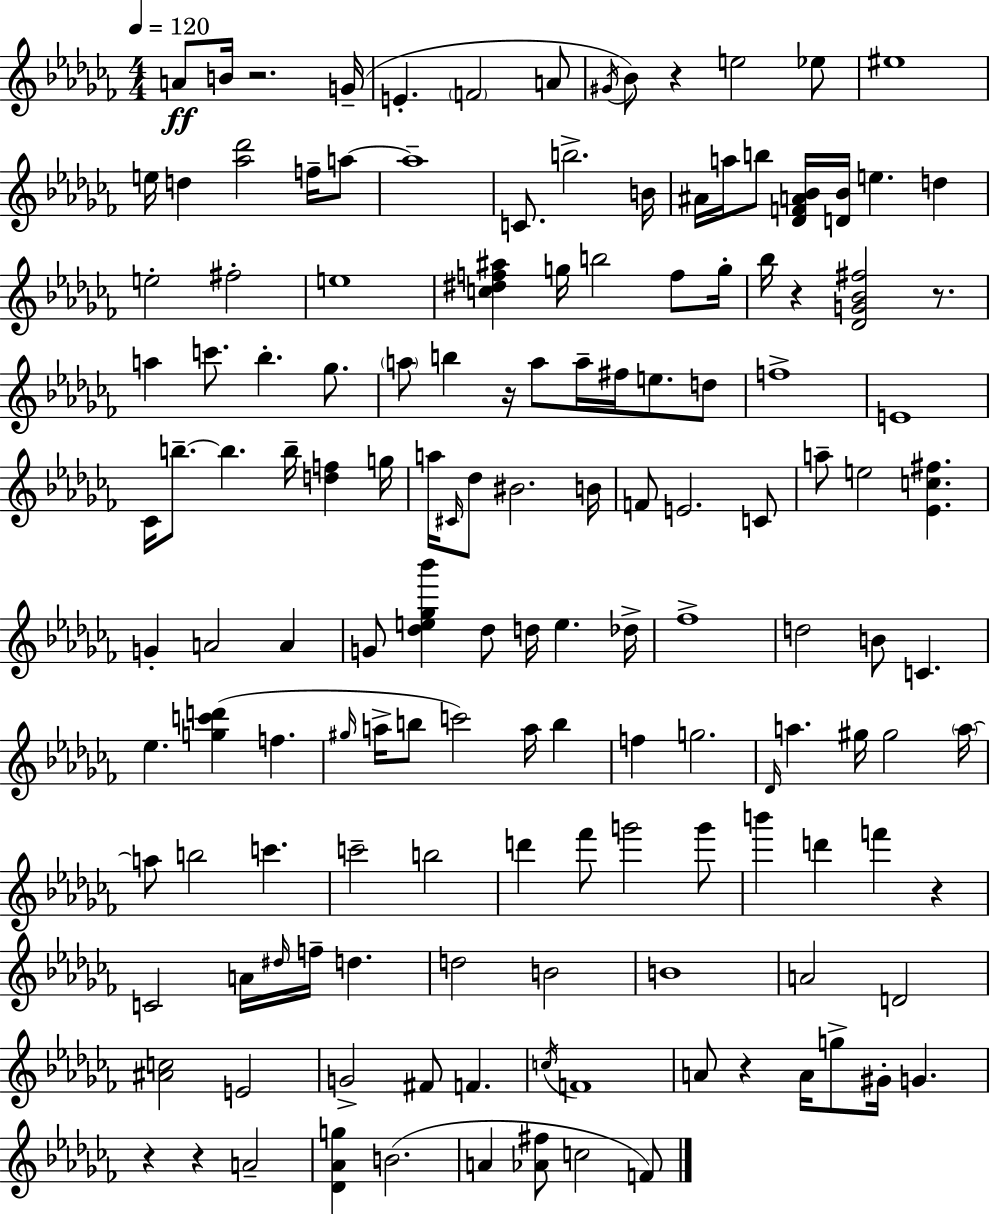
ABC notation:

X:1
T:
M:4/4
L:1/8
Q:1/4=120
K:Abm
!ff!=A =B/2 z6 (!tenuto!=G/2 | .=E3 =F4 =A | {/^G/2} B) z2 =e4 _e | ^e8 |
=e/2 =d2 [a_d']4 !tenuto!=f/2 =a- | !tenuto!=a8 | =C3/2 !accent!=b6 =B/2 | ^A/2 =a/2 =b [D=F=A_B]/2 [=D_B]/2 =e3 =d2 |
.=e4 .^f4 | =e8 | [=c^d=f^a]2 =g/2 =b4 =f .=g/2 | b/2 z2 [D=GB^f]4 z3/2 |
=a2 =c'3/2 .b3 g3/2 | =a =b2 z/2 =a !tenuto!=a/2 ^f/2 =e3/2 =d | !accent!=f8 | =E8 |
C/2 !tenuto!=b3/2- =b3 !tenuto!=b/2 [=d=f]2 =g/2 | =a/2 {^C/2} d ^B6 =B/2 | =F =E6 =C | !tenuto!=a =e4 [_E=c^f]3 |
.=G2 =A4 =A2 | =G [d=e_gb']2 d =d/2 =e3 !accent!_d/2 | !accent!f8 | =d4 =B =C3 |
e3 ([=g=c'=d']2 =f3 | {^g/2} !accent!=a/2 =b =c'4) =a/2 =b2 | =f2 =g6 | {D/2} =a3 ^g/2 ^g4 =a/2- |
=a =b4 =c'3 | !tenuto!=c'4 =b4 | =d'2 f' =g'4 =g' | =b'2 =d'2 =f'2 z2 |
=C4 =A/2 {^d/2} !tenuto!=f/2 =d3 | =d4 =B4 | =B8 | =A4 =D4 |
[^A=c]4 =E4 | !accent!=G4 ^F =F3 | {/=c/2} =F8 | =A z2 =A/2 !accent!=g .^G/2 =G3 |
z2 z2 !tenuto!=A4 | [DA=g]2 (=B6 | =A2 [_A^f] =c4 =F) |]